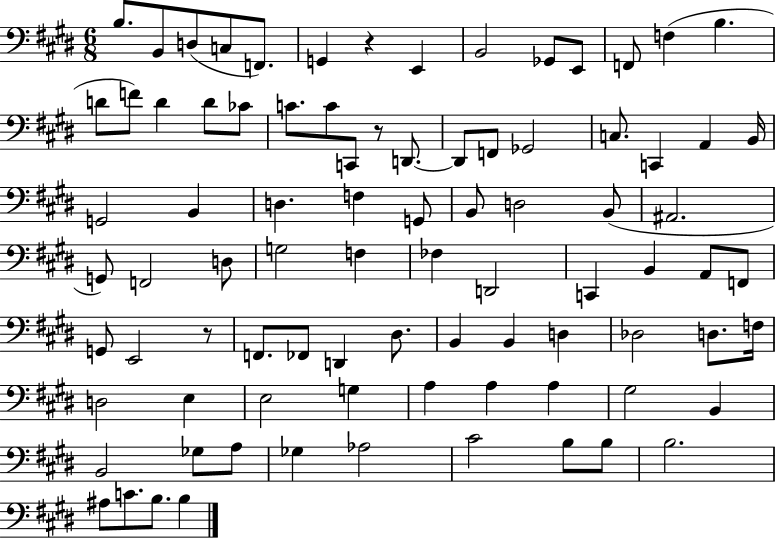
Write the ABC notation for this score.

X:1
T:
M:6/8
L:1/8
K:E clef=bass
B,3/2 B,, (=D, =C, =F,,3/2) | =G,,2 z2 E,,2 | B,,4 _G,, E,, | =F,, (=F,2 B,3 |
=D =F) =D2 =D _C | =C3/2 =C =C,, z =D,,3/2- | =D,, =F,, _G,,4 | =C,3/2 =C,,2 A,,2 B,,/2 |
=G,,4 B,,2 | =D,3 =F,2 =G,, | B,, =D,4 (B,, | ^A,,6 |
=G,,) =F,,4 =D, | =G,4 =F,2 | _F,2 =D,,4 | =C,,2 B,,2 A,, =F,, |
=G,, E,,4 z | =F,,3/2 _F,, =D,,2 ^D,3/2 | B,,2 B,,2 =D,2 | _D,4 =D,3/2 =F,/2 |
=D,4 E,2 | E,4 =G,2 | A,2 A,2 A,2 | G,4 B,,2 |
B,,4 _G, A, | _G,2 _A,4 | C4 B, B, | B,6 |
^A, =C3/2 B,3/2 B,2 |]